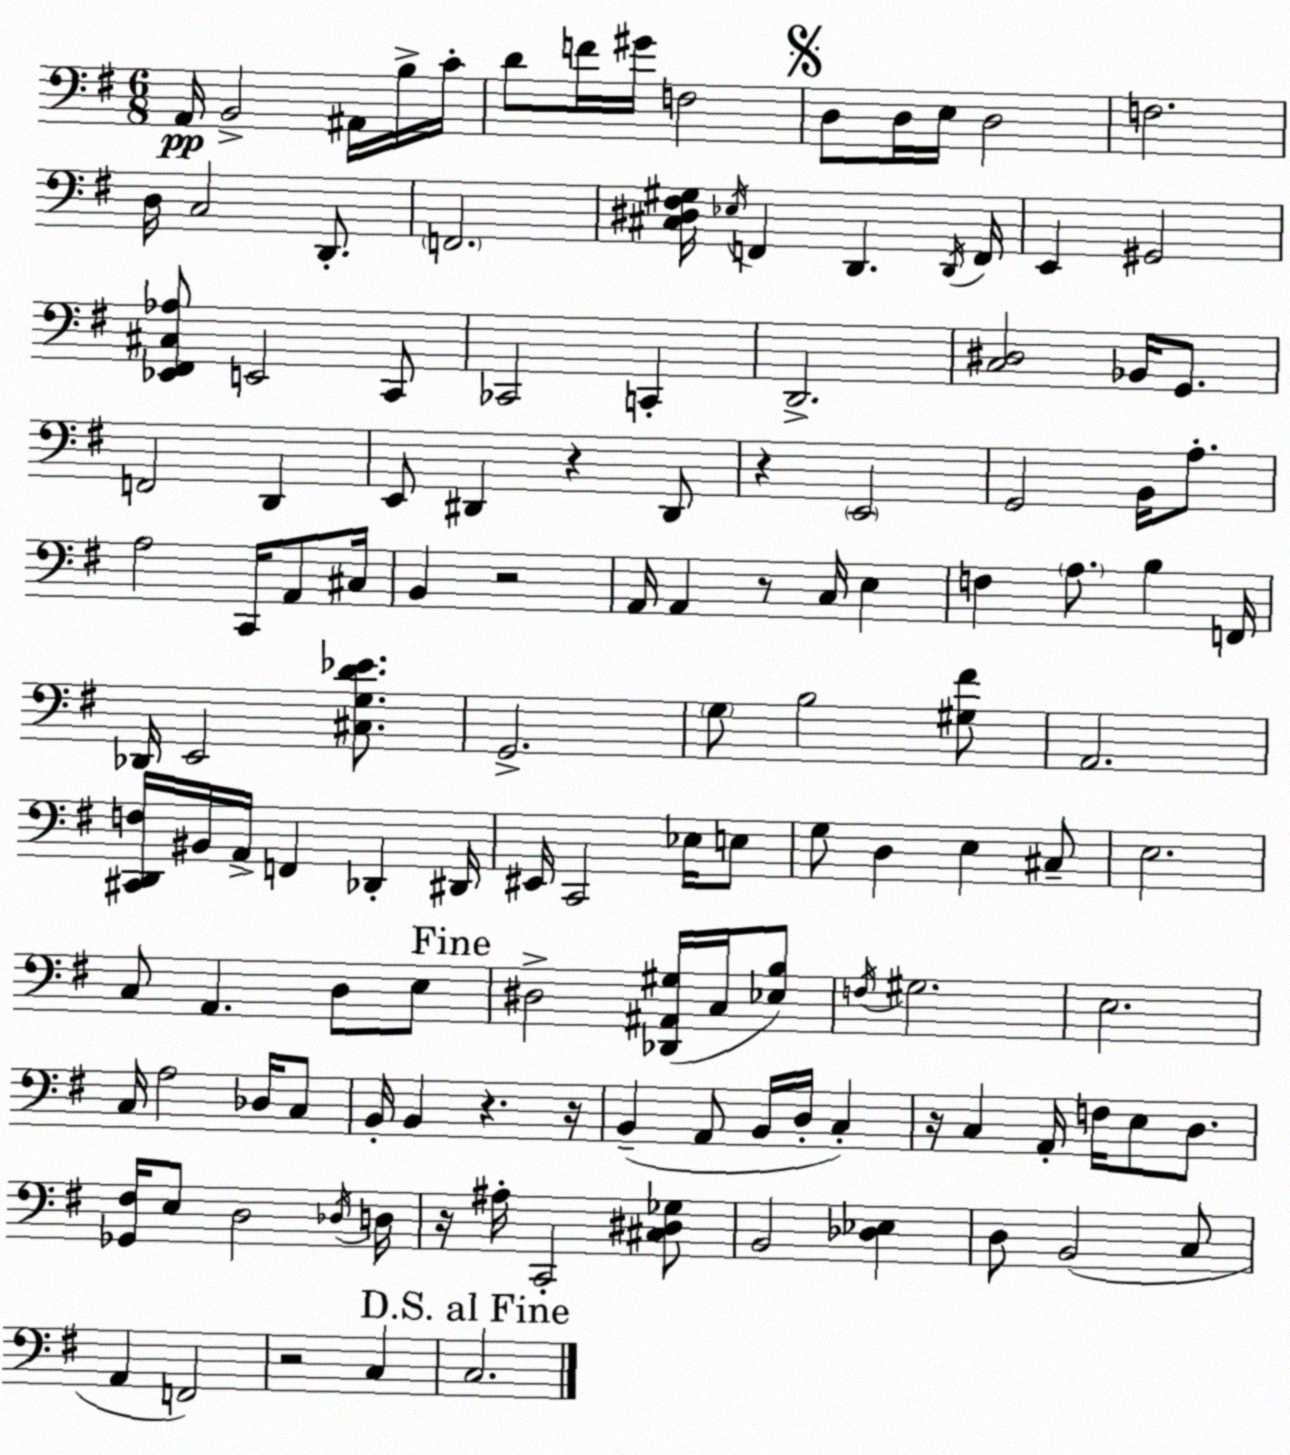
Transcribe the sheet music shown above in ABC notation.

X:1
T:
M:6/8
L:1/8
K:Em clef=bass
!pp!A,,/2 !accent!B,,4 ^A,,/2 !accent!B,/2 .C/2 | D =F/2 ^G/2 =F,4 !segno!| D, D,/2 E,/2 D,4 | =F,6 |
D,/2 C,4 .D,,3/2 | =F,,6 | [^C,^D,F,^G,]/2 {/_E,/2} =F,,2 =D,,3 {/=D,,/2} =F,,/2 | E,,2 ^G,,4 |
[_E,,F,,^C,_A,] =E,,4 =C,, | _C,,4 .=C,,2 | !accent!D,,6 | [C,^D,]4 _B,,/2 G,,3/2 |
=F,,4 D,,2 | E,, ^D,,2 z2 ^D,, | z2 E,,4 | G,,4 B,,/2 .A,3/2 |
A,4 C,,/2 A,, ^C,/2 | B,,2 z4 | A,,/2 A,,2 z C,/2 E,2 | =F,2 A,3/2 B,2 =F,,/2 |
_D,,/2 E,,4 [^C,G,=D_E]3/2 | !accent!G,,6 | G, B,4 [^G,F] | A,,6 |
[^C,,D,,=F,]/2 ^B,,/2 !accent!A,,/2 =F,,2 ._D,,2 ^D,,/2 | ^E,,/2 C,,4 _E,/2 =E, | G, D,2 E,2 !tenuto!^C, | E,6 |
C, A,,3 D, E, "^Fine"| !accent!^D,4 ([_D,,^A,,^G,]/2 C,/2 [_E,B,]) | {/=F,/2} ^G,6 | E,6 |
C,/2 A,4 _D,/2 C, | .B,,/2 B,,2 z3 z/2 | (!tenuto!B,,2 A,, B,,/2 .D,/2 .C,2) | z/2 C,2 .A,,/2 =F,/2 E, D,3/2 |
[_G,,F,]/2 E, D,4 {/_D,/2} =D,/2 | z/2 .^A,/2 .C,,4 [^C,^D,_G,] | B,,4 [_D,_E,]2 | D, (B,,4 C, |
A,,2 =F,,4) | z4 C,2 | C,6 "^D.S. al Fine"|]